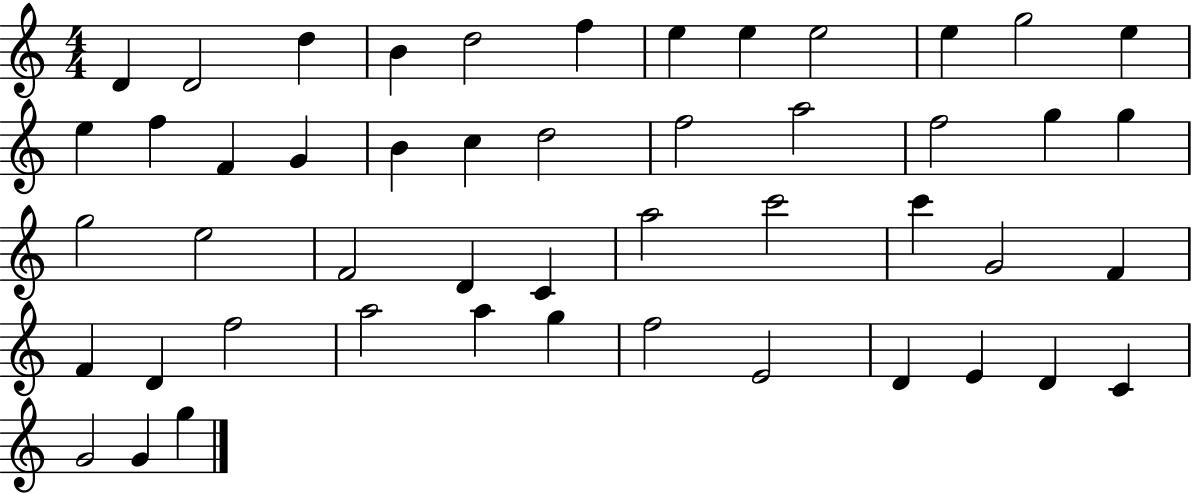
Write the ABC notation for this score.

X:1
T:
M:4/4
L:1/8
K:C
D2 D4 d2 | B2 d4 f2 | e2 e2 e4 | e2 g4 e2 |
e2 f2 F2 G2 | B2 c2 d4 | f4 a4 | f4 g2 g2 |
g4 e4 | F4 D2 C2 | a4 c'4 | c'2 G4 F2 |
F2 D2 f4 | a4 a2 g2 | f4 E4 | D2 E2 D2 C2 |
G4 G2 g2 |]